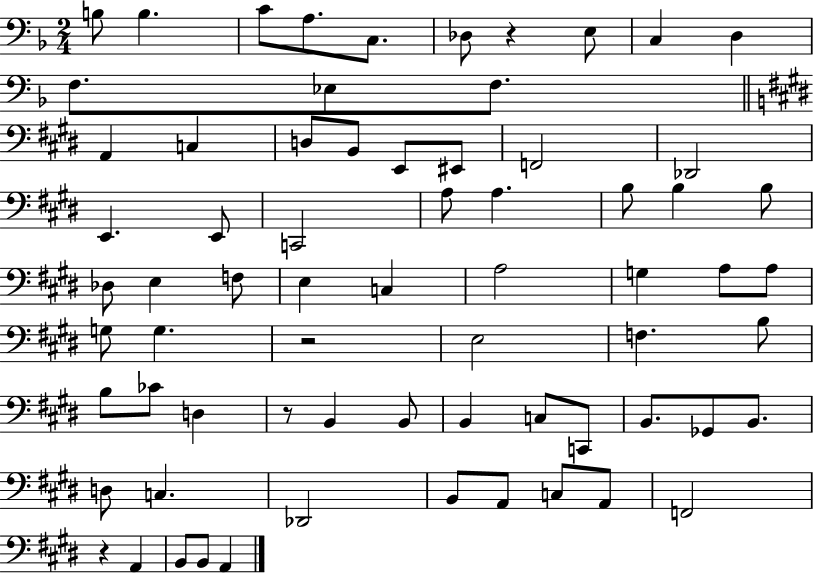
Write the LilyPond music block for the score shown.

{
  \clef bass
  \numericTimeSignature
  \time 2/4
  \key f \major
  b8 b4. | c'8 a8. c8. | des8 r4 e8 | c4 d4 | \break f8. ees8 f8. | \bar "||" \break \key e \major a,4 c4 | d8 b,8 e,8 eis,8 | f,2 | des,2 | \break e,4. e,8 | c,2 | a8 a4. | b8 b4 b8 | \break des8 e4 f8 | e4 c4 | a2 | g4 a8 a8 | \break g8 g4. | r2 | e2 | f4. b8 | \break b8 ces'8 d4 | r8 b,4 b,8 | b,4 c8 c,8 | b,8. ges,8 b,8. | \break d8 c4. | des,2 | b,8 a,8 c8 a,8 | f,2 | \break r4 a,4 | b,8 b,8 a,4 | \bar "|."
}